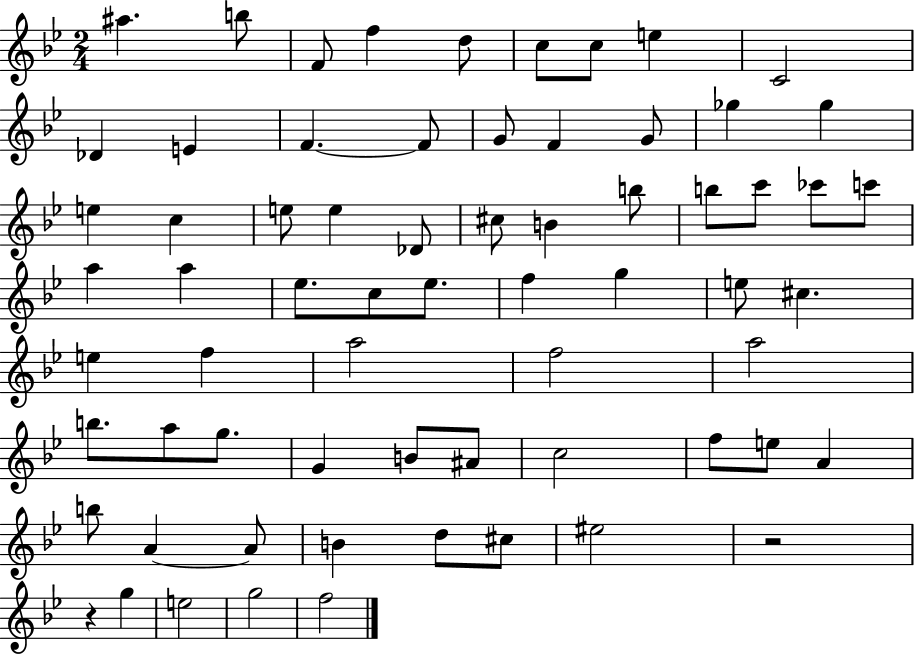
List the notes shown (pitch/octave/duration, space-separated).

A#5/q. B5/e F4/e F5/q D5/e C5/e C5/e E5/q C4/h Db4/q E4/q F4/q. F4/e G4/e F4/q G4/e Gb5/q Gb5/q E5/q C5/q E5/e E5/q Db4/e C#5/e B4/q B5/e B5/e C6/e Cb6/e C6/e A5/q A5/q Eb5/e. C5/e Eb5/e. F5/q G5/q E5/e C#5/q. E5/q F5/q A5/h F5/h A5/h B5/e. A5/e G5/e. G4/q B4/e A#4/e C5/h F5/e E5/e A4/q B5/e A4/q A4/e B4/q D5/e C#5/e E#5/h R/h R/q G5/q E5/h G5/h F5/h